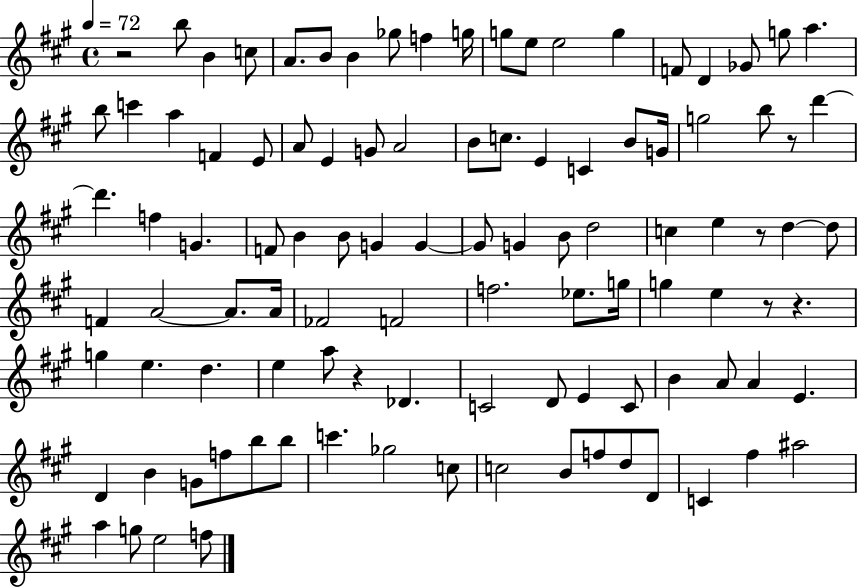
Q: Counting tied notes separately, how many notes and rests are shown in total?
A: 104